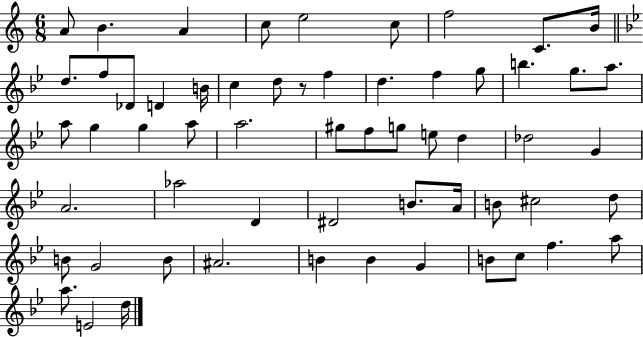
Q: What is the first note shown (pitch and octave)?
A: A4